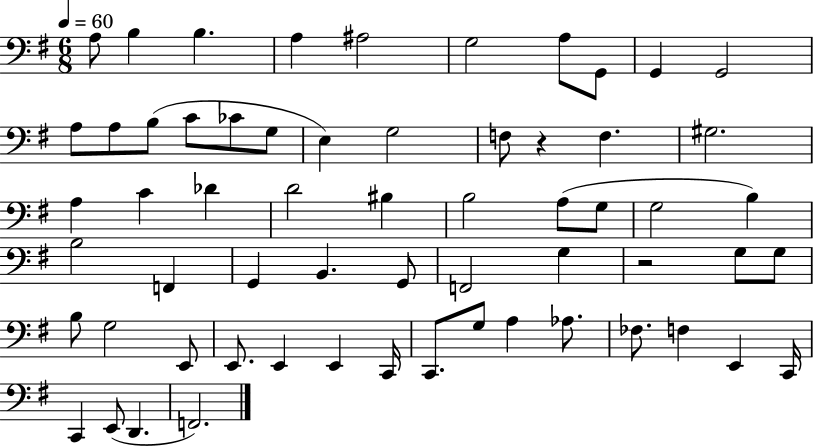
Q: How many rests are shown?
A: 2